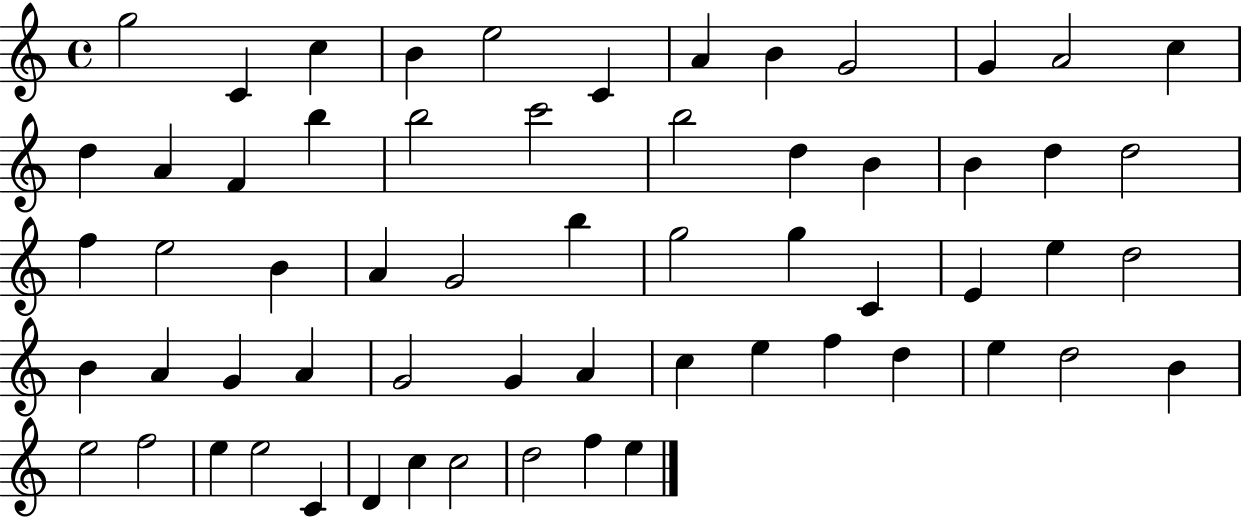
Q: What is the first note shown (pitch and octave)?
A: G5